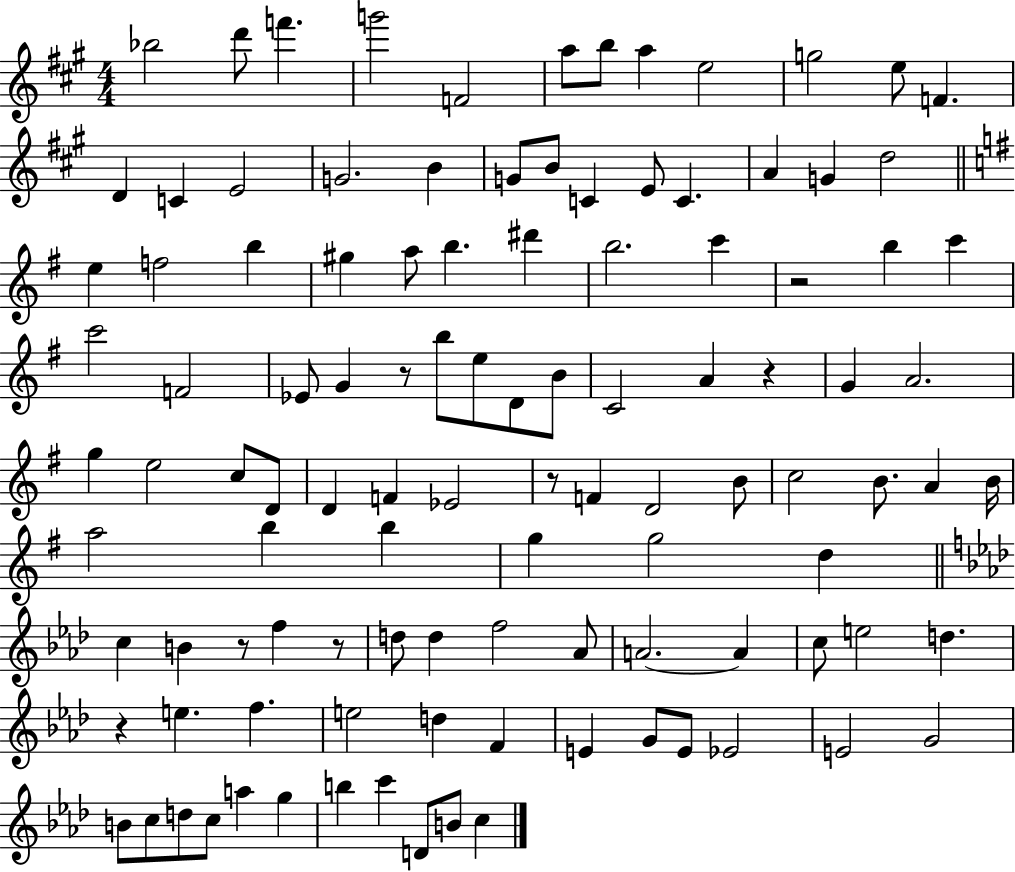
X:1
T:
M:4/4
L:1/8
K:A
_b4 d' =f'3 | =g'4 =F4 | a b a2 e4 | =g4 e =F3 |
D2 =C2 E4 | =G6 B2 | =G B =C2 E =C3 | A2 =G2 d4 ||
K:Em
e2 =f4 b2 | ^g2 a b3 ^d'2 | b6 c'2 | z4 b2 c'2 |
c'4 =F4 | _E G2 z b =e D B | C4 A2 z2 | G2 A6 |
g2 e4 c D | D2 =F2 _E4 | z =F2 D4 B | c4 B3/2 A2 B/2 |
a4 b2 b2 | g2 g4 d2 ||
K:Ab
c2 =B2 z f2 z | =d =d2 f4 A | =A6- =A2 | c =e4 =d3 |
z2 =e3 f3 | =e4 =d2 F2 | =E2 G =E _E4 | =E4 G4 |
=B c =d c =a2 g2 | =b2 c'2 =D =B c2 |]